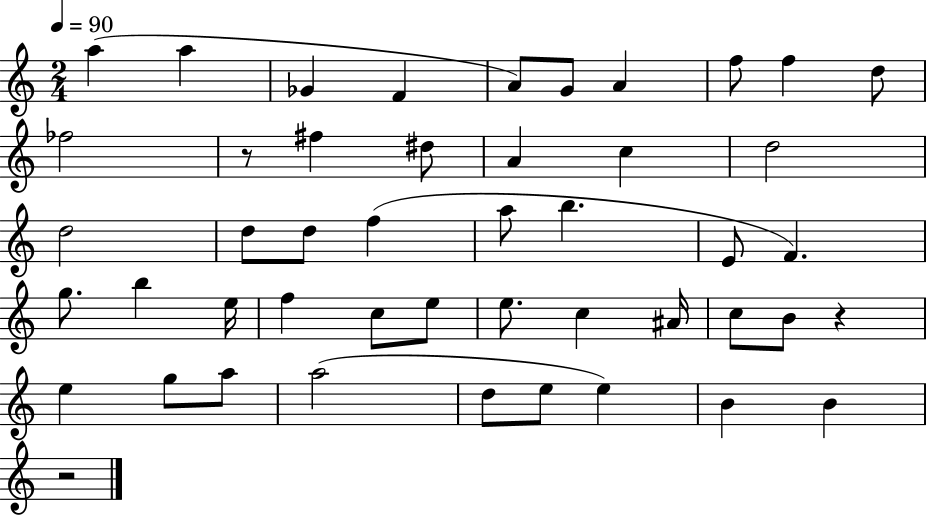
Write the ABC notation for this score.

X:1
T:
M:2/4
L:1/8
Q:1/4=90
K:C
(a2 a2 | _G2 F2 | A) G A2 | f f2 d |
_f4 | z ^f2 ^d | A2 c2 | d4 |
d4 | d d (f2 | a b3 | E F3) |
g3/2 b2 e/2 | f2 c e | e3/2 c2 ^A/2 | c B z2 |
e2 g a | (a4 | d e e2) | B2 B2 |
z4 |]